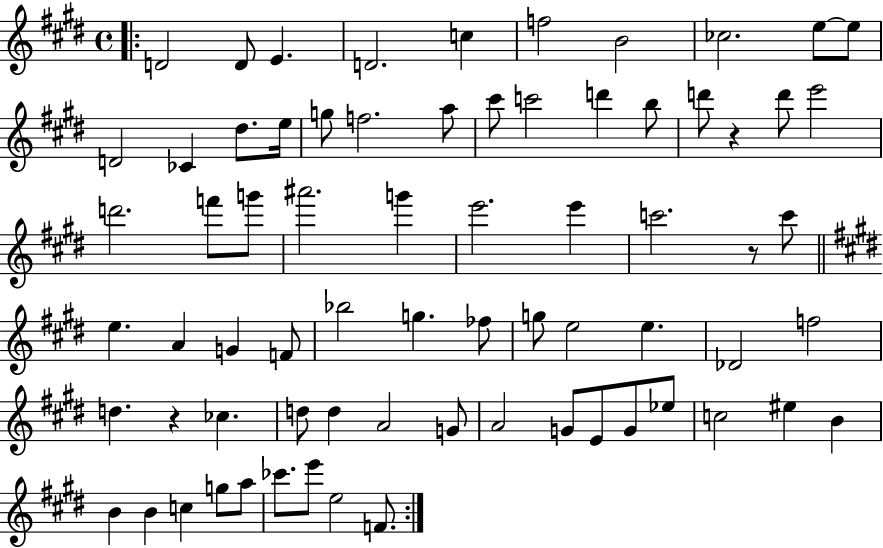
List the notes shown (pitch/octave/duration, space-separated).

D4/h D4/e E4/q. D4/h. C5/q F5/h B4/h Cb5/h. E5/e E5/e D4/h Cb4/q D#5/e. E5/s G5/e F5/h. A5/e C#6/e C6/h D6/q B5/e D6/e R/q D6/e E6/h D6/h. F6/e G6/e A#6/h. G6/q E6/h. E6/q C6/h. R/e C6/e E5/q. A4/q G4/q F4/e Bb5/h G5/q. Fb5/e G5/e E5/h E5/q. Db4/h F5/h D5/q. R/q Cb5/q. D5/e D5/q A4/h G4/e A4/h G4/e E4/e G4/e Eb5/e C5/h E#5/q B4/q B4/q B4/q C5/q G5/e A5/e Cb6/e. E6/e E5/h F4/e.